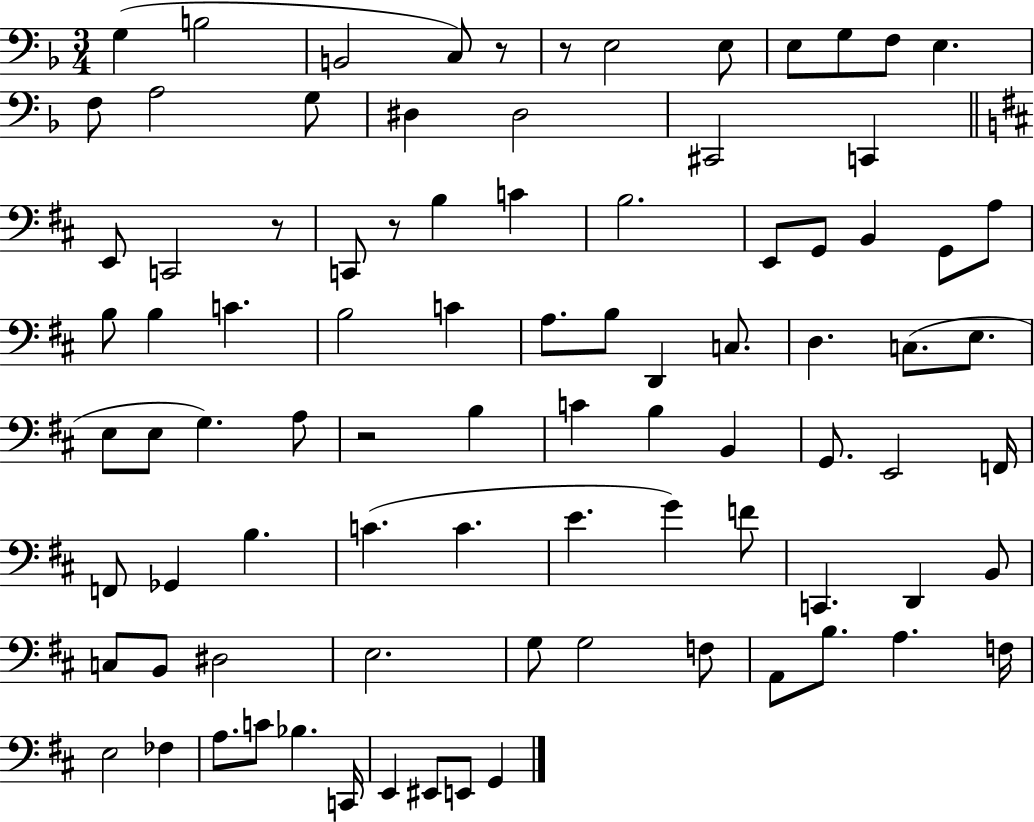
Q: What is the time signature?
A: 3/4